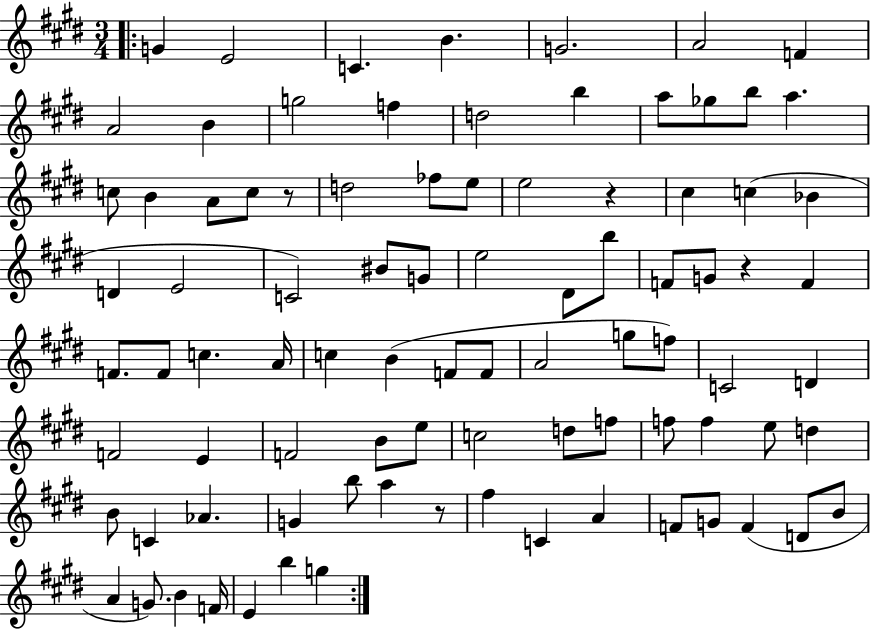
G4/q E4/h C4/q. B4/q. G4/h. A4/h F4/q A4/h B4/q G5/h F5/q D5/h B5/q A5/e Gb5/e B5/e A5/q. C5/e B4/q A4/e C5/e R/e D5/h Fb5/e E5/e E5/h R/q C#5/q C5/q Bb4/q D4/q E4/h C4/h B#4/e G4/e E5/h D#4/e B5/e F4/e G4/e R/q F4/q F4/e. F4/e C5/q. A4/s C5/q B4/q F4/e F4/e A4/h G5/e F5/e C4/h D4/q F4/h E4/q F4/h B4/e E5/e C5/h D5/e F5/e F5/e F5/q E5/e D5/q B4/e C4/q Ab4/q. G4/q B5/e A5/q R/e F#5/q C4/q A4/q F4/e G4/e F4/q D4/e B4/e A4/q G4/e. B4/q F4/s E4/q B5/q G5/q